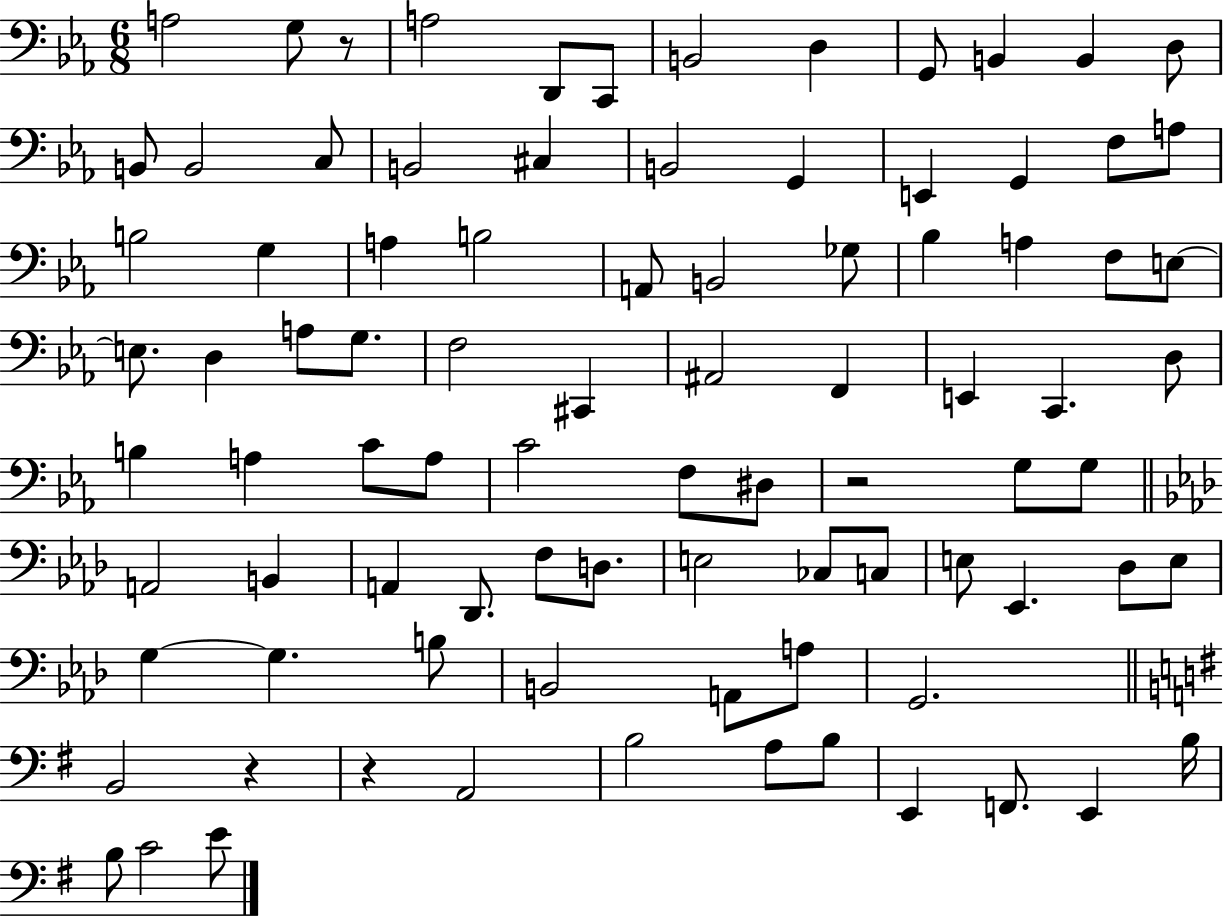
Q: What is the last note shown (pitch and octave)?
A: E4